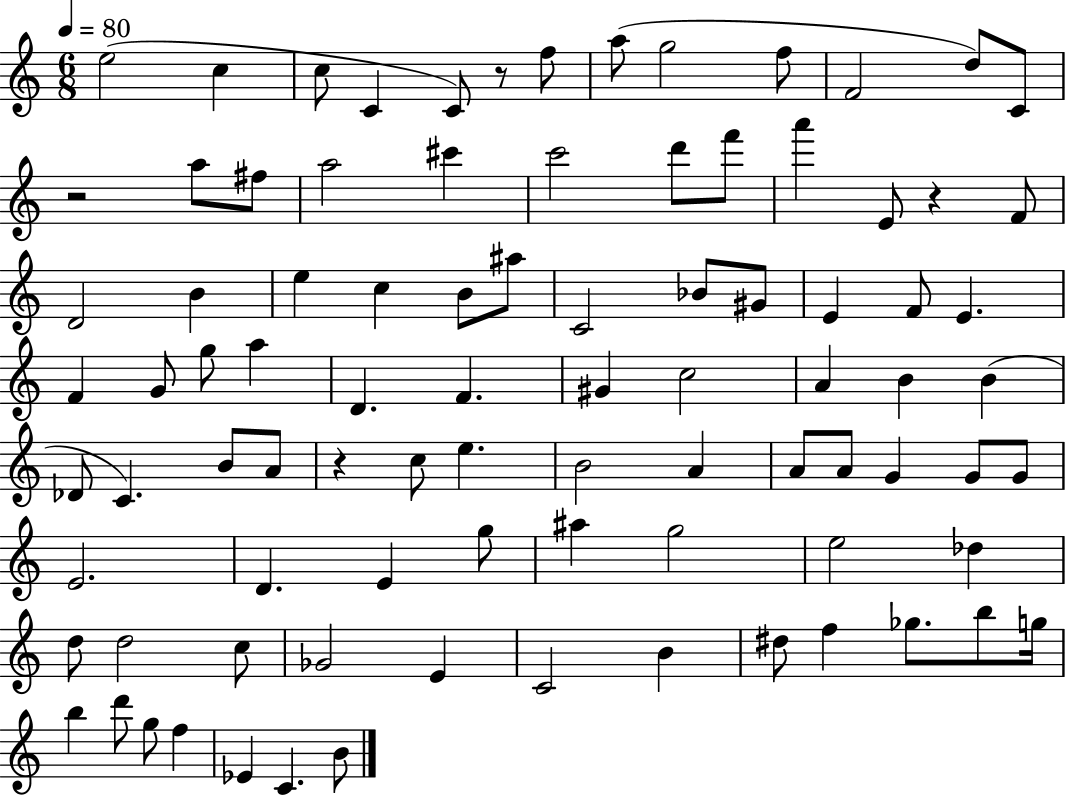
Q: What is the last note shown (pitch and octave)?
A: B4